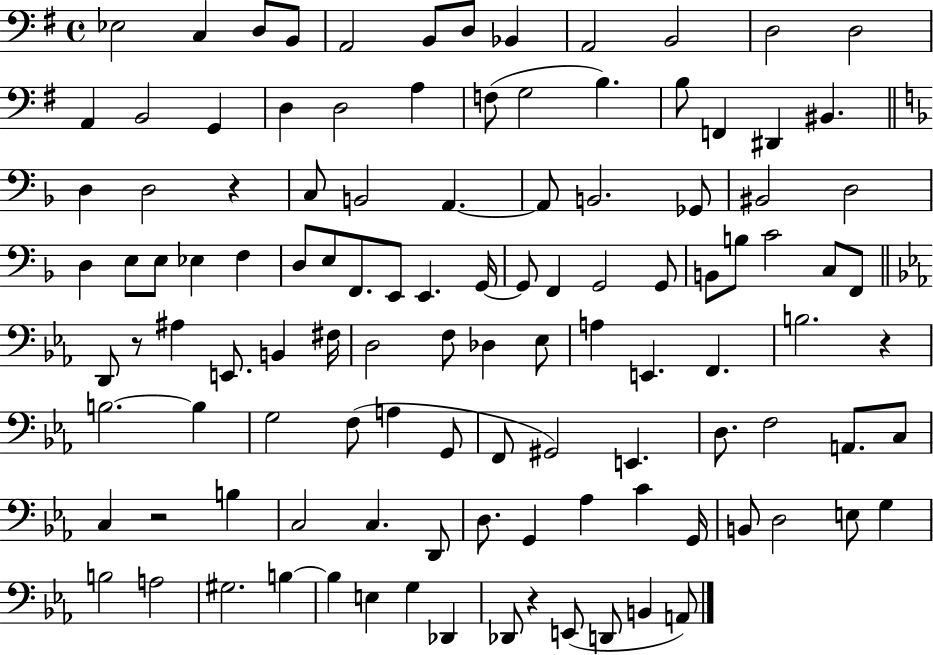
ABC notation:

X:1
T:
M:C
L:1/8
K:G clef=bass
_E,4 C,2 D, B,, | A,,4 B,, D, _B,,2 | A,,4 B,,4 | D,4 D,4 |
A,,2 B,,4 G,,2 | D,2 D,4 A,2 | (=F, G,4 B,3) | B, =F,,2 ^D,,2 ^B,,3 ||
K:F clef=bass
D,2 D,4 z2 | C, =B,,4 A,,3- | A,, =B,,6 _G,, | ^B,,4 D,4 |
D,2 E, E, _E,2 F,2 | D, E, F,,3/2 E,, E,,3 G,,/2- | G,, F,,2 G,,4 G,, | =B,, =B, C4 C, F,, ||
K:Cm clef=bass
D,, z ^A,2 =E,,3/2 =B,,2 ^F,/2 | D,4 F, _D,2 E, | =A,2 =E,,3 F,,3 | =B,6 z2 |
=B,6- =B,2 | G,4 (F, =A,2 G,, | F,, ^G,,4) =E,,3 | D,3/2 F,4 =A,,3/2 C, |
C,2 z4 =B,2 | C,4 C,3 D,, | D,3/2 G,,2 A,2 C2 G,,/2 | =B,, D,4 =E, G,2 |
=B,4 =A,4 | ^G,6 =B,2- | =B,2 =E,2 G,2 _D,,2 | _D,, z2 (=E,, =D,, =B,,2 =A,,) |]